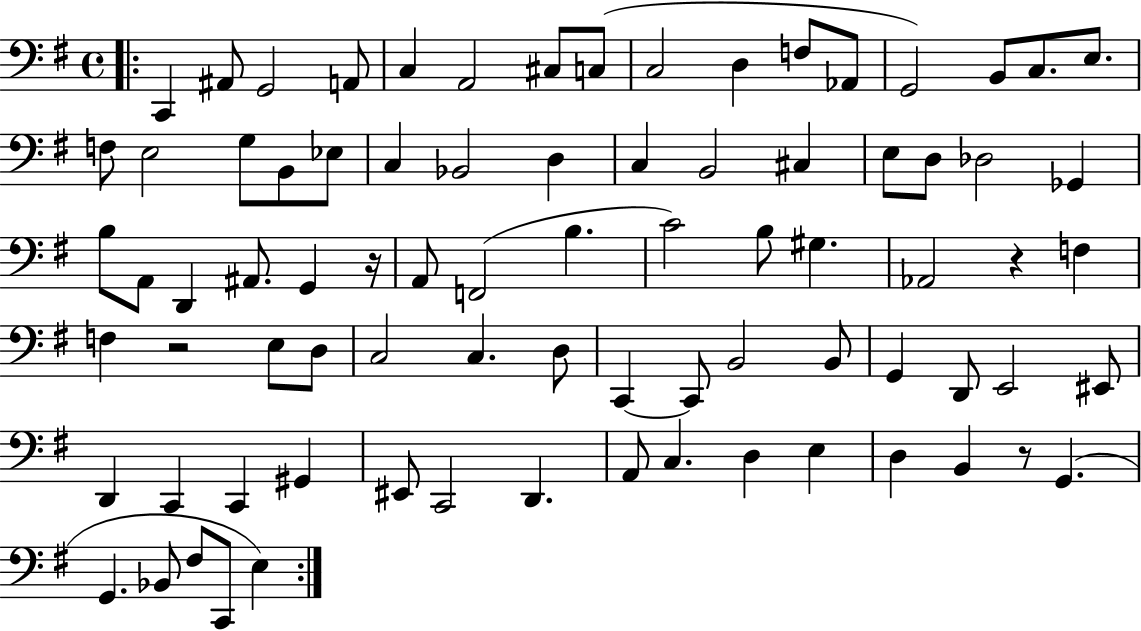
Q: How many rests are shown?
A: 4